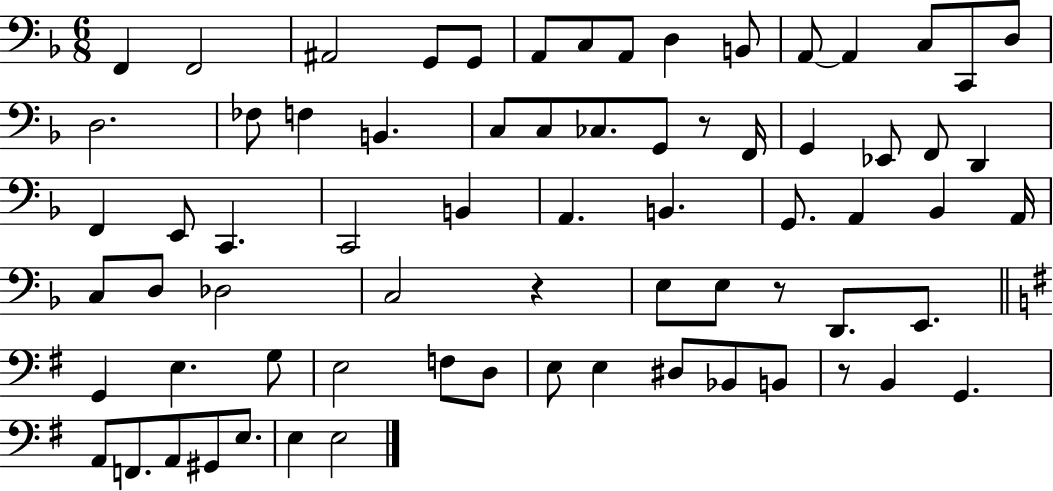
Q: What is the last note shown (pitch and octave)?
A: E3